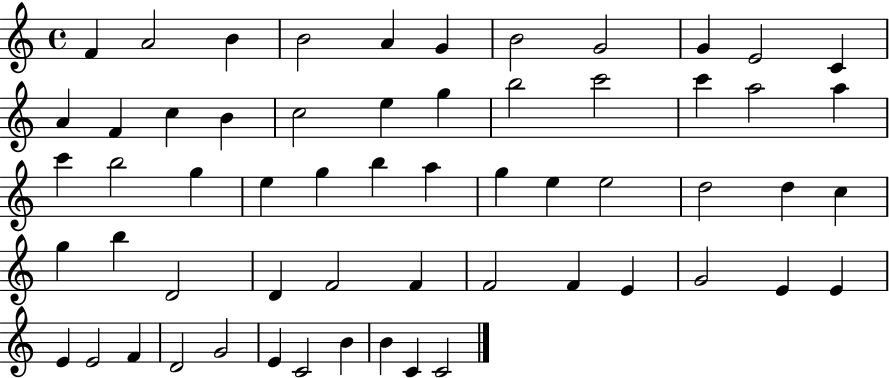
{
  \clef treble
  \time 4/4
  \defaultTimeSignature
  \key c \major
  f'4 a'2 b'4 | b'2 a'4 g'4 | b'2 g'2 | g'4 e'2 c'4 | \break a'4 f'4 c''4 b'4 | c''2 e''4 g''4 | b''2 c'''2 | c'''4 a''2 a''4 | \break c'''4 b''2 g''4 | e''4 g''4 b''4 a''4 | g''4 e''4 e''2 | d''2 d''4 c''4 | \break g''4 b''4 d'2 | d'4 f'2 f'4 | f'2 f'4 e'4 | g'2 e'4 e'4 | \break e'4 e'2 f'4 | d'2 g'2 | e'4 c'2 b'4 | b'4 c'4 c'2 | \break \bar "|."
}